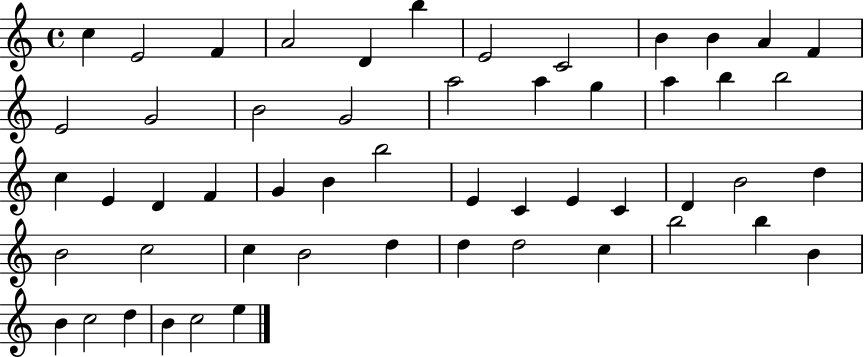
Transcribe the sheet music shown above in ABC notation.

X:1
T:
M:C
L:1/8
K:C
c2 E4 F2 | A4 D2 b2 | E4 C4 | B2 B2 A2 F2 |
E4 G4 | B4 G4 | a4 a2 g2 | a2 b2 b4 |
c2 E2 D2 F2 | G2 B2 b4 | E2 C2 E2 C2 | D2 B4 d2 |
B4 c4 | c2 B4 d2 | d2 d4 c2 | b4 b2 B2 |
B2 c4 d2 | B2 c4 e2 |]